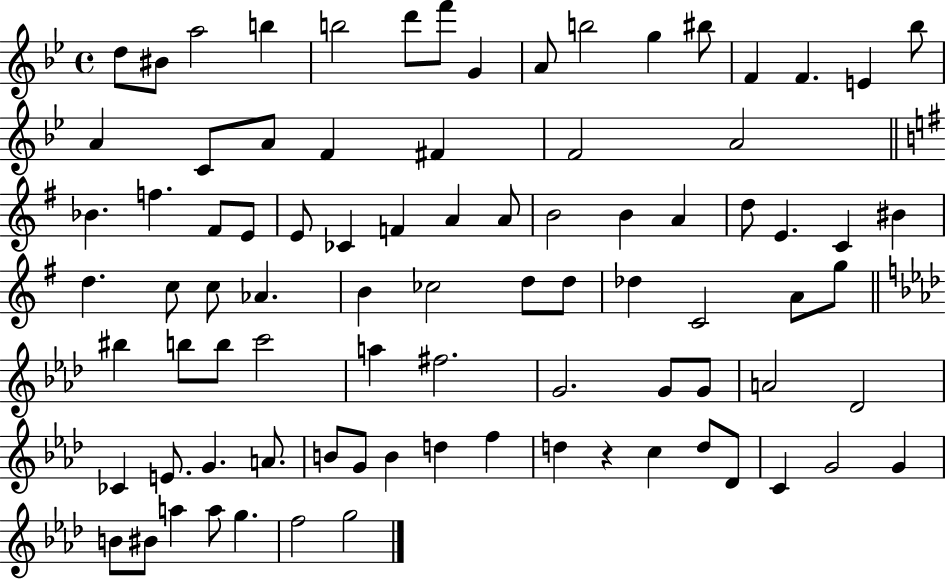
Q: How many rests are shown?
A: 1